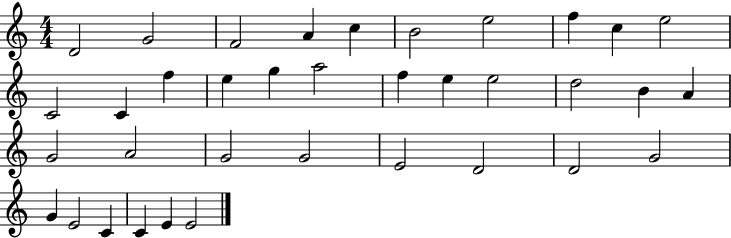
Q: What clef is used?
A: treble